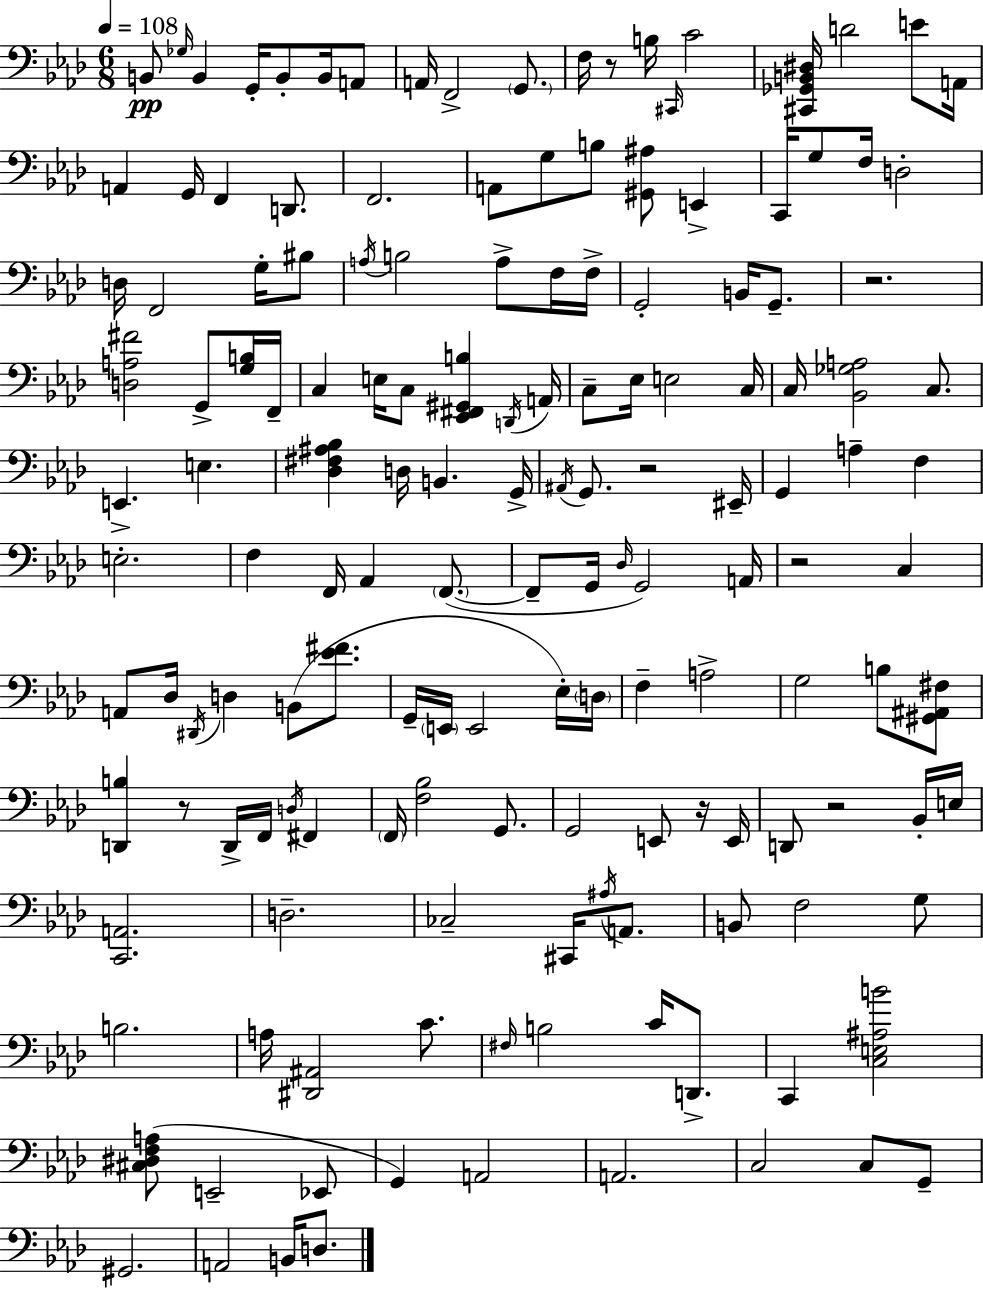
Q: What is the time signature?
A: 6/8